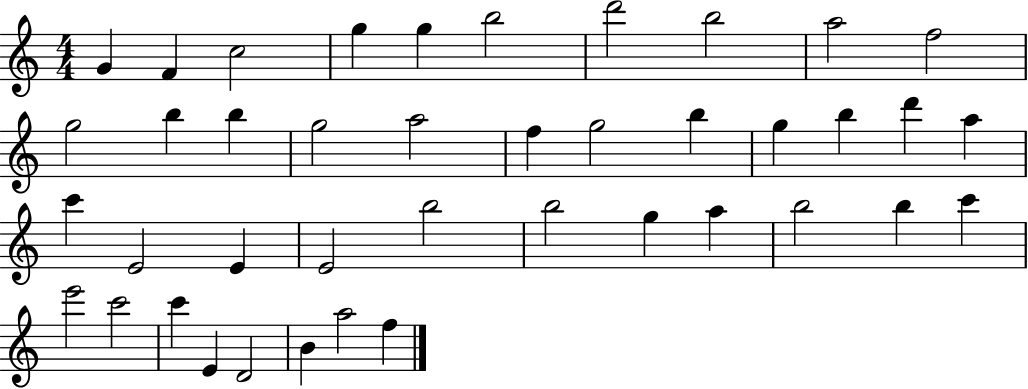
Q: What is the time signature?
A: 4/4